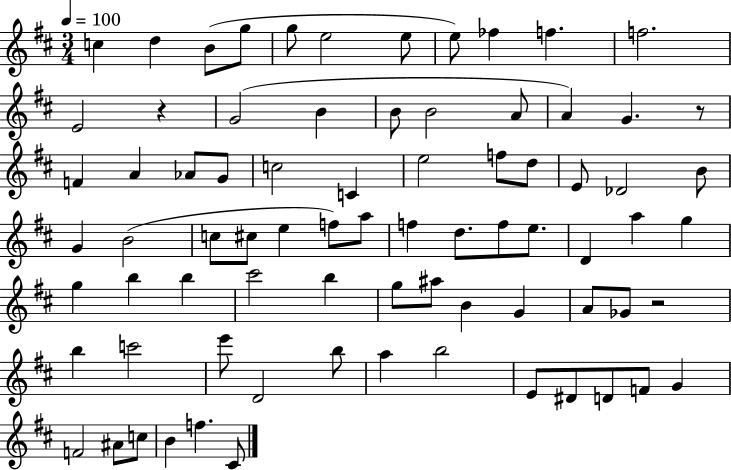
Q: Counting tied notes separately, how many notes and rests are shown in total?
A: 77